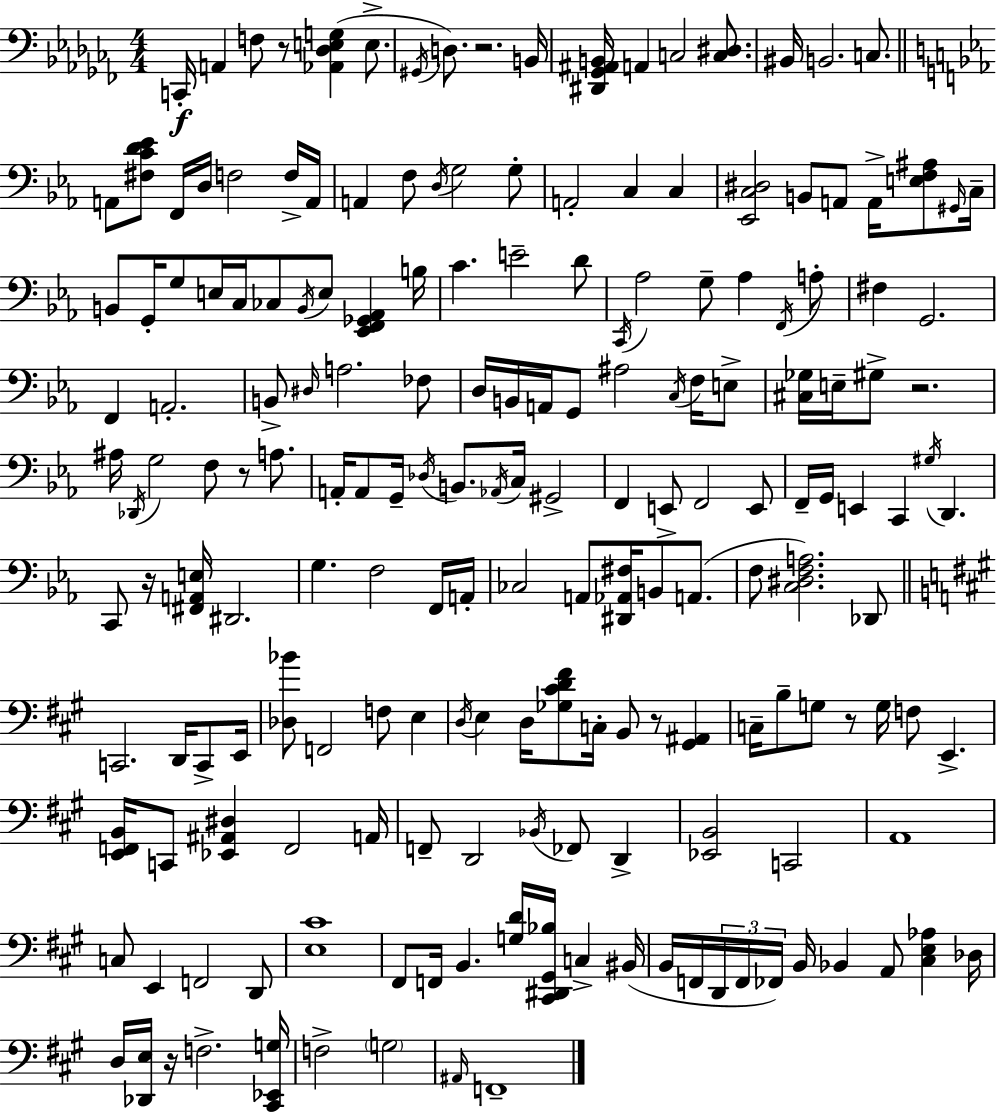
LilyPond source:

{
  \clef bass
  \numericTimeSignature
  \time 4/4
  \key aes \minor
  c,16-.\f a,4 f8 r8 <aes, des e g>4( e8.-> | \acciaccatura { gis,16 } d8.) r2. b,16 | <dis, ges, ais, b,>16 a,4 c2 <c dis>8. | bis,16 b,2. c8. | \break \bar "||" \break \key c \minor a,8 <fis c' d' ees'>8 f,16 d16 f2 f16-> a,16 | a,4 f8 \acciaccatura { d16 } g2 g8-. | a,2-. c4 c4 | <ees, c dis>2 b,8 a,8 a,16-> <e f ais>8 \grace { gis,16 } c16-- | \break b,8 g,16-. g8 e16 c16 ces8 \acciaccatura { b,16 } e8 <ees, f, ges, aes,>4 b16 | c'4. e'2-- d'8 | \acciaccatura { c,16 } aes2 g8-- aes4 \acciaccatura { f,16 } a8-. | fis4 g,2. | \break f,4 a,2.-. | b,8-> \grace { dis16 } a2. fes8 | d16 b,16 a,16 g,8 ais2 \acciaccatura { c16 } f16 e8-> | <cis ges>16 e16-- gis8-> r2. | \break ais16 \acciaccatura { des,16 } g2 f8 r8 a8. | a,16-. a,8 g,16-- \acciaccatura { des16 } b,8. \acciaccatura { aes,16 } c16 gis,2-> | f,4 e,8-> f,2 e,8 | f,16-- g,16 e,4 c,4 \acciaccatura { gis16 } d,4. | \break c,8 r16 <fis, a, e>16 dis,2. | g4. f2 f,16 a,16-. | ces2 a,8 <dis, aes, fis>16 b,8 a,8.( | f8 <c dis f a>2.) des,8 | \break \bar "||" \break \key a \major c,2. d,16 c,8-> e,16 | <des bes'>8 f,2 f8 e4 | \acciaccatura { d16 } e4 d16 <ges cis' d' fis'>8 c16-. b,8 r8 <gis, ais,>4 | c16-- b8-- g8 r8 g16 f8 e,4.-> | \break <e, f, b,>16 c,8 <ees, ais, dis>4 f,2 a,16 | f,8-- d,2 \acciaccatura { bes,16 } fes,8 d,4-> | <ees, b,>2 c,2 | a,1 | \break c8 e,4 f,2 d,8 | <e cis'>1 | fis,8 f,16 b,4. <g d'>16 <cis, dis, gis, bes>16 c4-> bis,16( | b,16 f,16 \tuplet 3/2 { d,16 f,16 fes,16) } b,16 bes,4 a,8 <cis e aes>4 des16 | \break d16 <des, e>16 r16 f2.-> <cis, ees, g>16 | f2-> \parenthesize g2 | \grace { ais,16 } f,1-- | \bar "|."
}